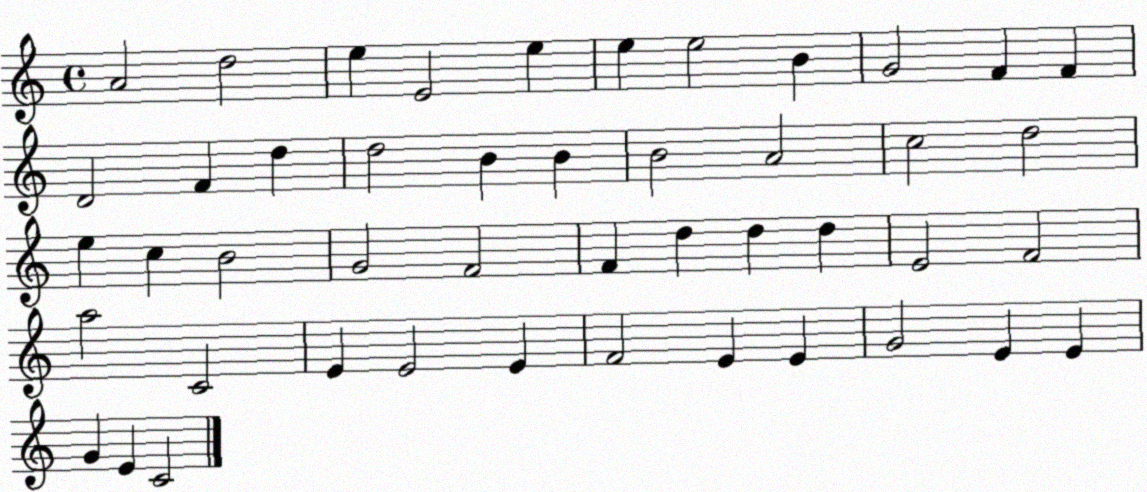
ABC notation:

X:1
T:
M:C
L:1/8
K:C
A4 d4 | e2 E4 e2 | e2 e4 B2 | G4 F2 F2 |
D4 F2 d2 | d4 B2 B2 | B4 A4 | c4 d4 |
e2 c2 B4 | G4 F4 | F2 d2 d2 d2 | E4 F4 |
a4 C4 | E2 E4 E2 | F4 E2 E2 | G4 E2 E2 |
G2 E2 C4 |]